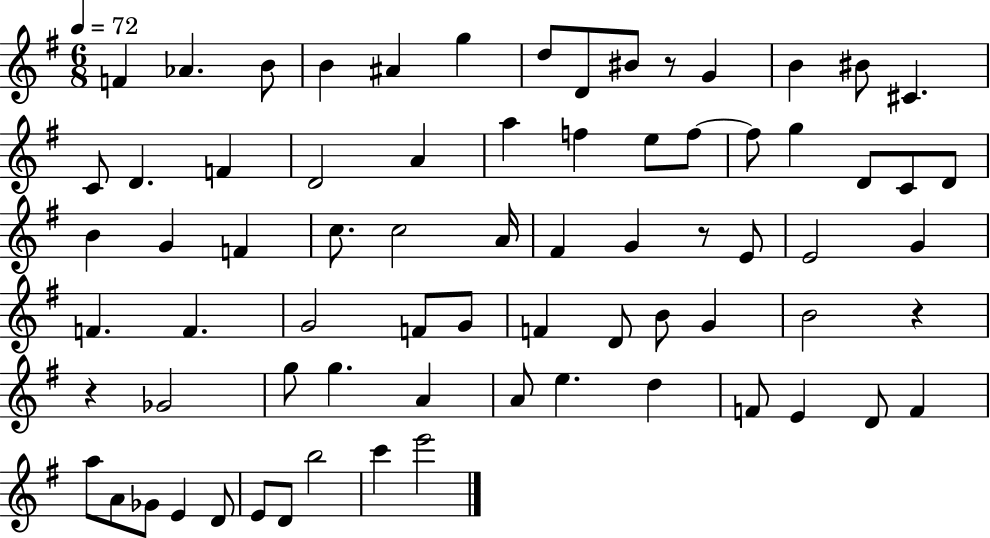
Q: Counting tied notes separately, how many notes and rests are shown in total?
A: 73